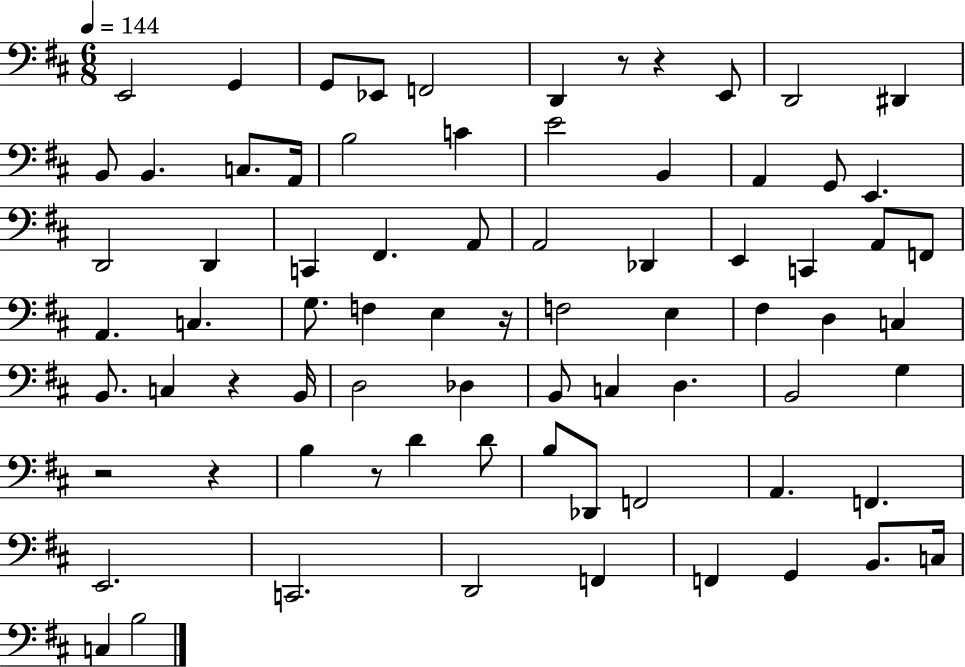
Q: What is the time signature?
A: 6/8